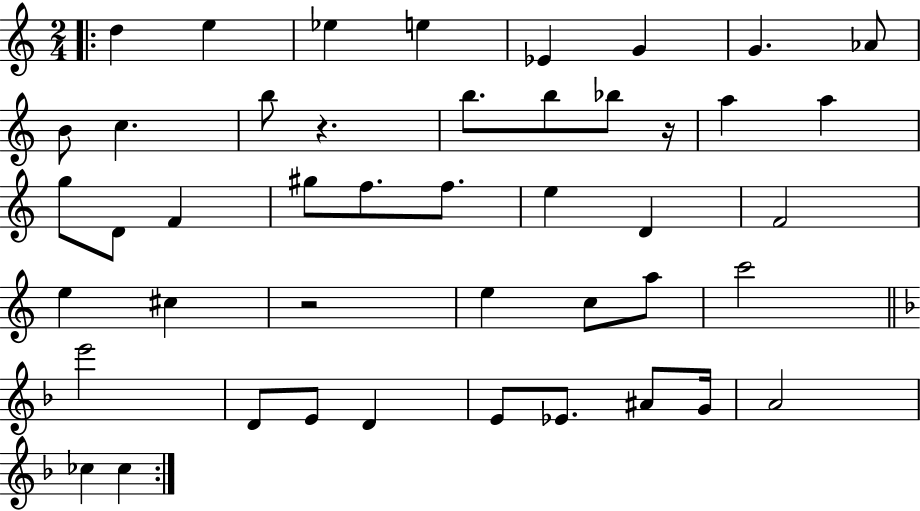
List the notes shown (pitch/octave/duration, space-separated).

D5/q E5/q Eb5/q E5/q Eb4/q G4/q G4/q. Ab4/e B4/e C5/q. B5/e R/q. B5/e. B5/e Bb5/e R/s A5/q A5/q G5/e D4/e F4/q G#5/e F5/e. F5/e. E5/q D4/q F4/h E5/q C#5/q R/h E5/q C5/e A5/e C6/h E6/h D4/e E4/e D4/q E4/e Eb4/e. A#4/e G4/s A4/h Cb5/q Cb5/q